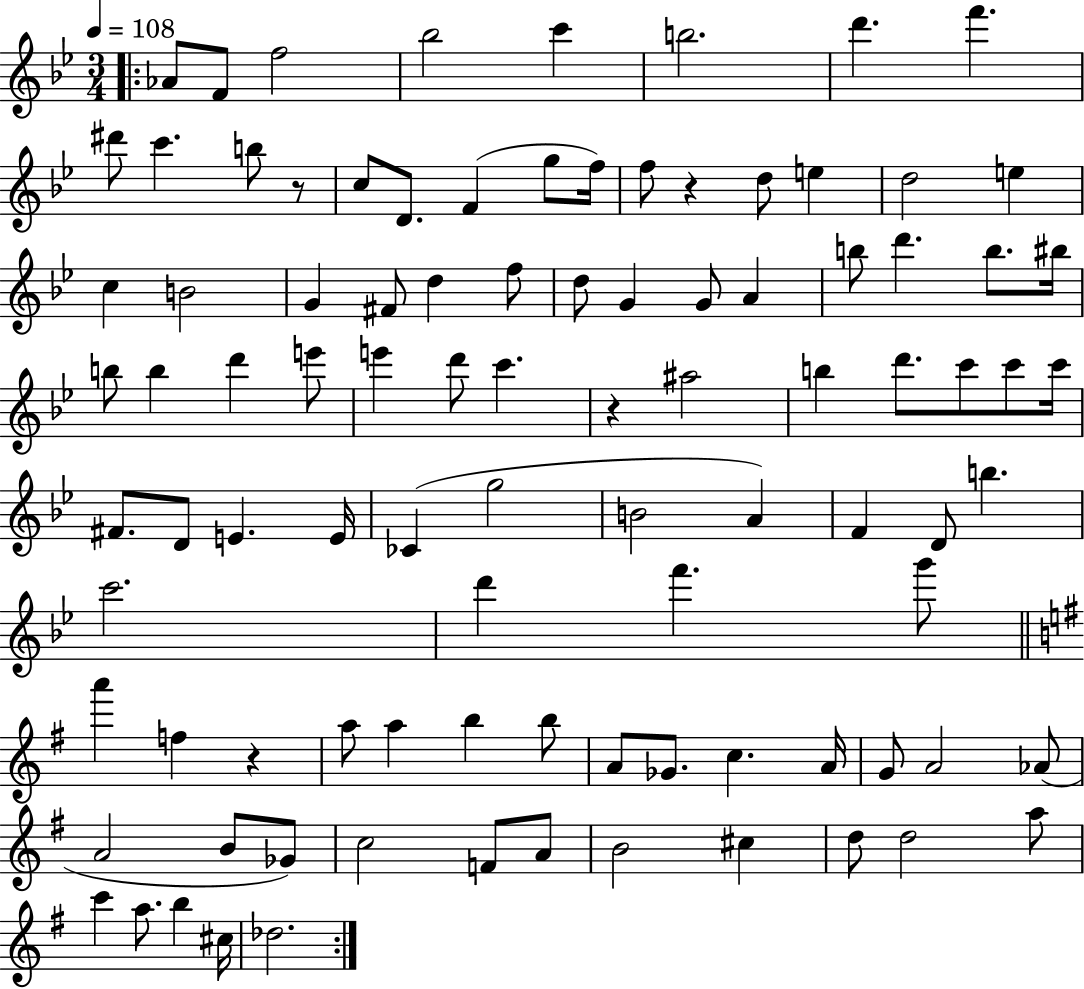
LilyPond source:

{
  \clef treble
  \numericTimeSignature
  \time 3/4
  \key bes \major
  \tempo 4 = 108
  \repeat volta 2 { \bar ".|:" aes'8 f'8 f''2 | bes''2 c'''4 | b''2. | d'''4. f'''4. | \break dis'''8 c'''4. b''8 r8 | c''8 d'8. f'4( g''8 f''16) | f''8 r4 d''8 e''4 | d''2 e''4 | \break c''4 b'2 | g'4 fis'8 d''4 f''8 | d''8 g'4 g'8 a'4 | b''8 d'''4. b''8. bis''16 | \break b''8 b''4 d'''4 e'''8 | e'''4 d'''8 c'''4. | r4 ais''2 | b''4 d'''8. c'''8 c'''8 c'''16 | \break fis'8. d'8 e'4. e'16 | ces'4( g''2 | b'2 a'4) | f'4 d'8 b''4. | \break c'''2. | d'''4 f'''4. g'''8 | \bar "||" \break \key g \major a'''4 f''4 r4 | a''8 a''4 b''4 b''8 | a'8 ges'8. c''4. a'16 | g'8 a'2 aes'8( | \break a'2 b'8 ges'8) | c''2 f'8 a'8 | b'2 cis''4 | d''8 d''2 a''8 | \break c'''4 a''8. b''4 cis''16 | des''2. | }
}